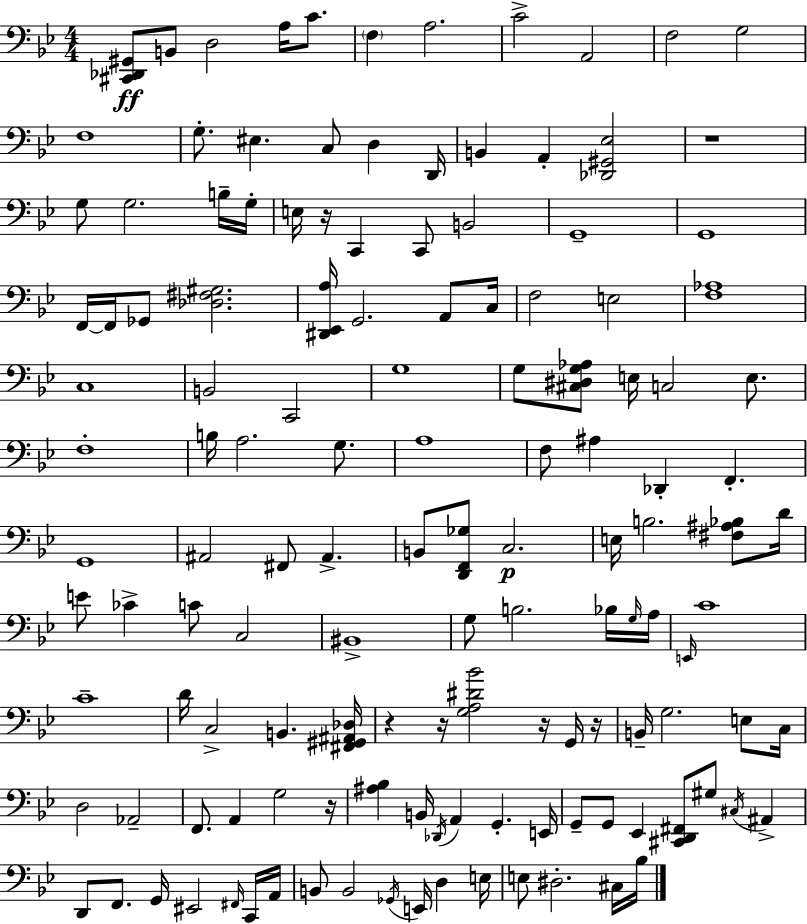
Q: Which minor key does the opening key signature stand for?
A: G minor